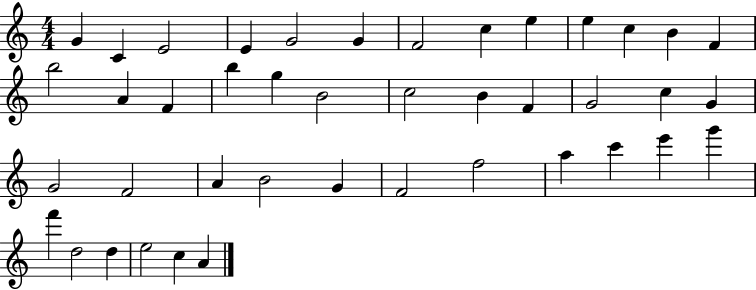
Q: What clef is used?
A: treble